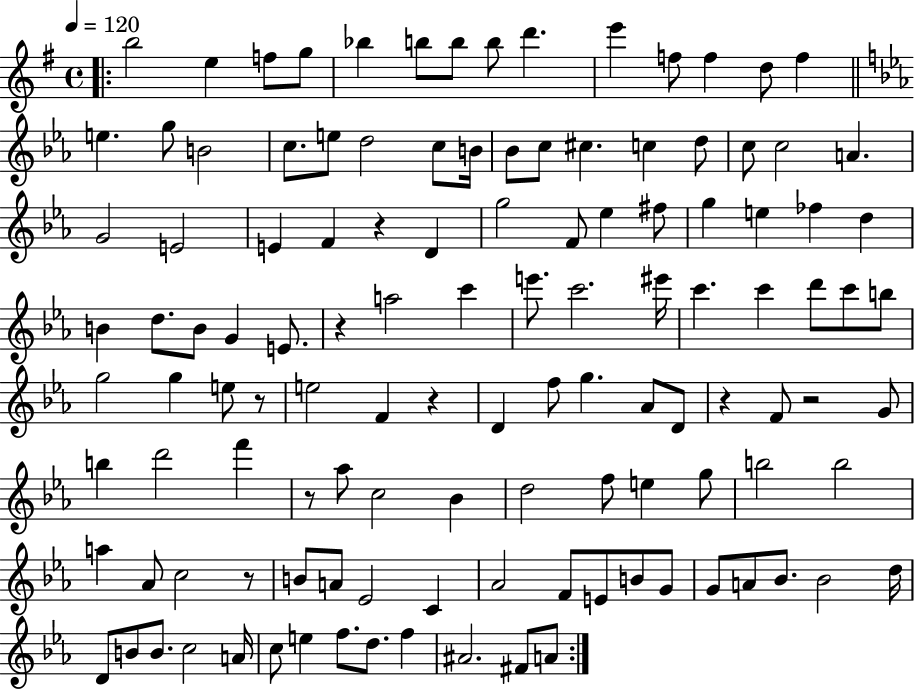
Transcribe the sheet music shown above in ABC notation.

X:1
T:
M:C
L:1/8
Q:1/4=120
K:G
|: b4 e2 =f g | _b2 =b =b =b d'3 | e'2 =f =f2 d =f2 ||
K:Eb
=e3 g =B4 | c3/2 =e d4 c =B/2 | B c ^c3 =c2 d | c c4 =A3 |
G4 =E4 | =E2 F2 z2 D2 | g4 F e2 ^f | g2 =e2 _f2 d2 |
=B2 d3/2 =B G2 =E3/2 | z2 =a4 c'2 | =e'3/2 c'6 ^e'/2 | c'3 c'2 d' c' =b |
g4 g2 =e z | =e4 F2 z2 | D2 f g3 A D | z2 F z4 G |
=b2 d'4 f'2 | z a c4 B2 | d4 f =e2 g | =b4 =b4 |
=a2 _A c4 z | =B =A E4 C2 | A4 F =E =B G | G =A B3/2 B4 d/2 |
D =B =B3/2 c4 =A/2 | c =e2 f3/2 d3/2 f2 | ^A6 ^F =A :|